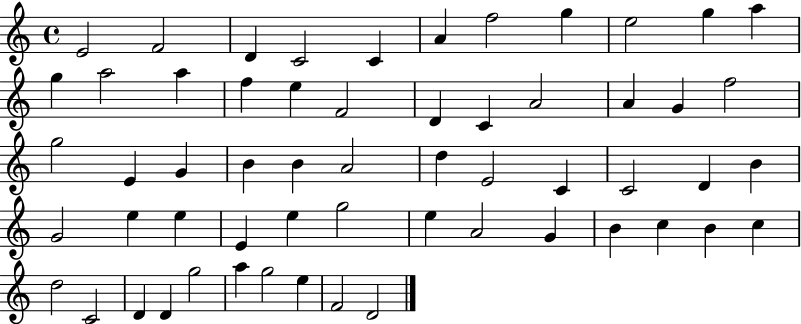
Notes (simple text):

E4/h F4/h D4/q C4/h C4/q A4/q F5/h G5/q E5/h G5/q A5/q G5/q A5/h A5/q F5/q E5/q F4/h D4/q C4/q A4/h A4/q G4/q F5/h G5/h E4/q G4/q B4/q B4/q A4/h D5/q E4/h C4/q C4/h D4/q B4/q G4/h E5/q E5/q E4/q E5/q G5/h E5/q A4/h G4/q B4/q C5/q B4/q C5/q D5/h C4/h D4/q D4/q G5/h A5/q G5/h E5/q F4/h D4/h